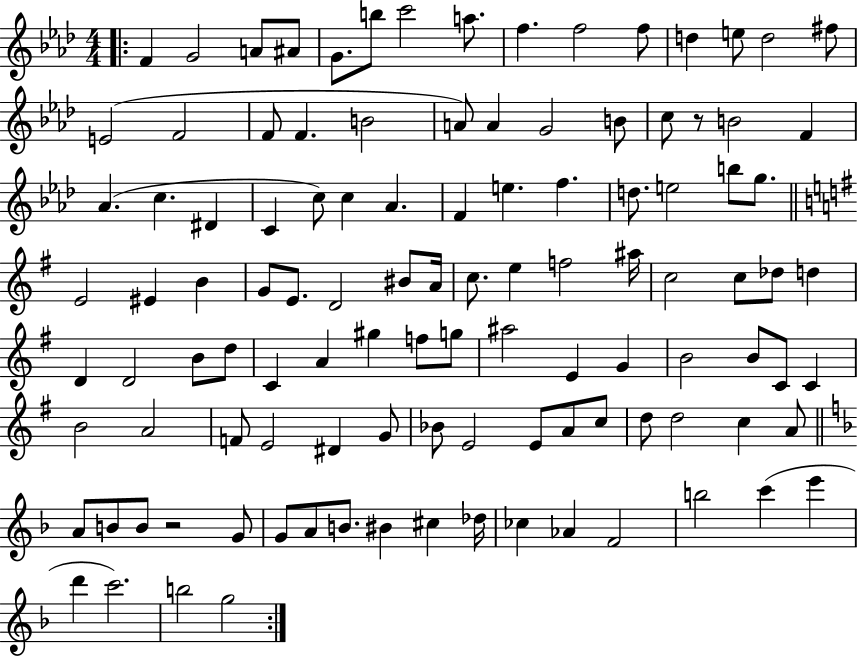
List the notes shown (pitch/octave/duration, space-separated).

F4/q G4/h A4/e A#4/e G4/e. B5/e C6/h A5/e. F5/q. F5/h F5/e D5/q E5/e D5/h F#5/e E4/h F4/h F4/e F4/q. B4/h A4/e A4/q G4/h B4/e C5/e R/e B4/h F4/q Ab4/q. C5/q. D#4/q C4/q C5/e C5/q Ab4/q. F4/q E5/q. F5/q. D5/e. E5/h B5/e G5/e. E4/h E#4/q B4/q G4/e E4/e. D4/h B#4/e A4/s C5/e. E5/q F5/h A#5/s C5/h C5/e Db5/e D5/q D4/q D4/h B4/e D5/e C4/q A4/q G#5/q F5/e G5/e A#5/h E4/q G4/q B4/h B4/e C4/e C4/q B4/h A4/h F4/e E4/h D#4/q G4/e Bb4/e E4/h E4/e A4/e C5/e D5/e D5/h C5/q A4/e A4/e B4/e B4/e R/h G4/e G4/e A4/e B4/e. B#4/q C#5/q Db5/s Cb5/q Ab4/q F4/h B5/h C6/q E6/q D6/q C6/h. B5/h G5/h